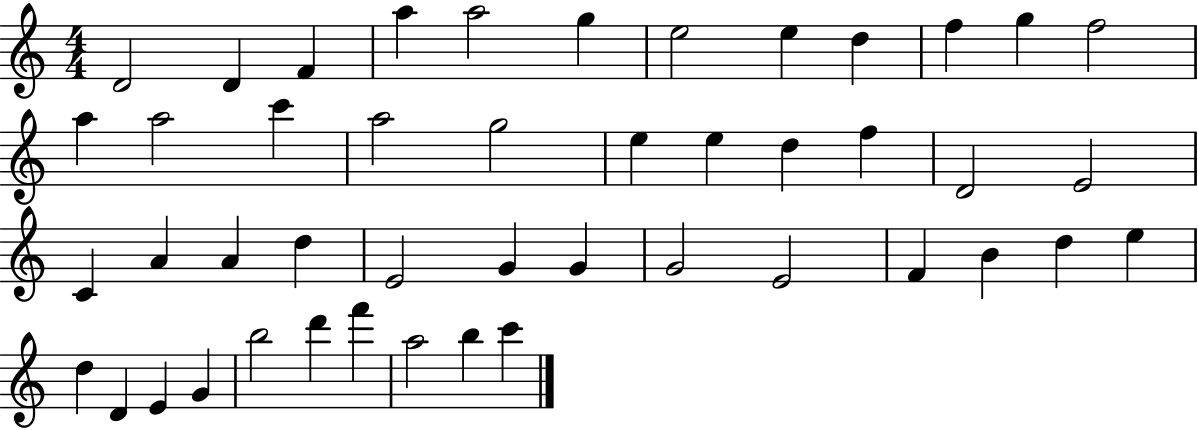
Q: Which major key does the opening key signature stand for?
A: C major